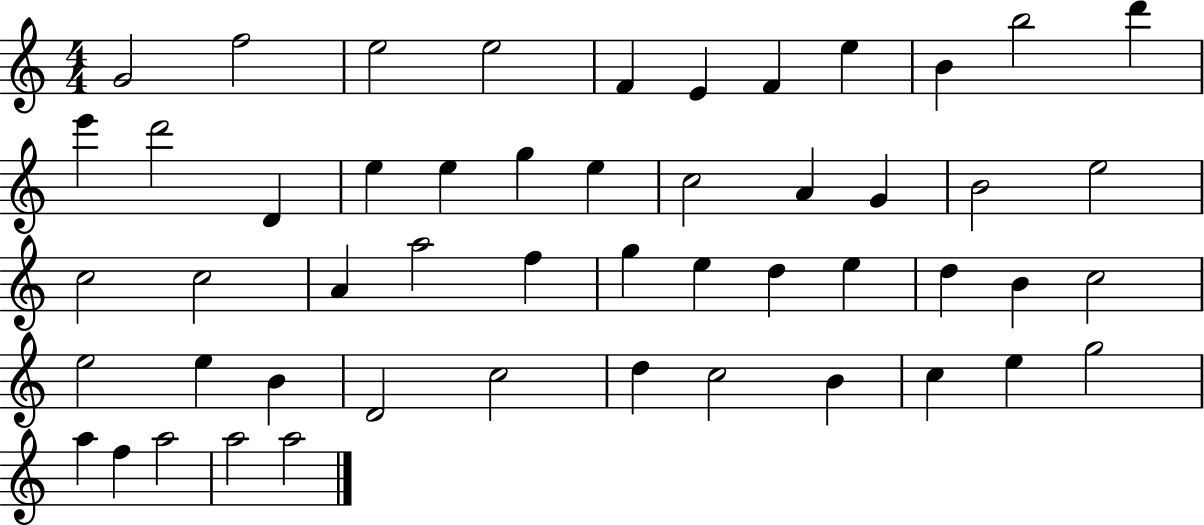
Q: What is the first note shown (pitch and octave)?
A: G4